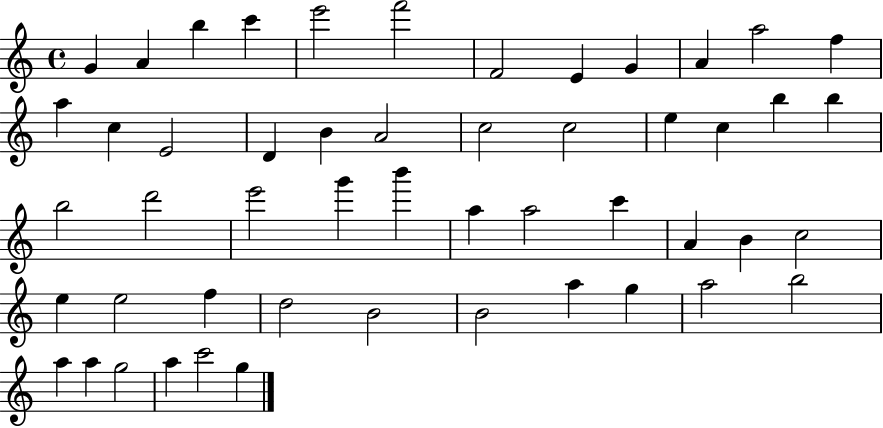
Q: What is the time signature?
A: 4/4